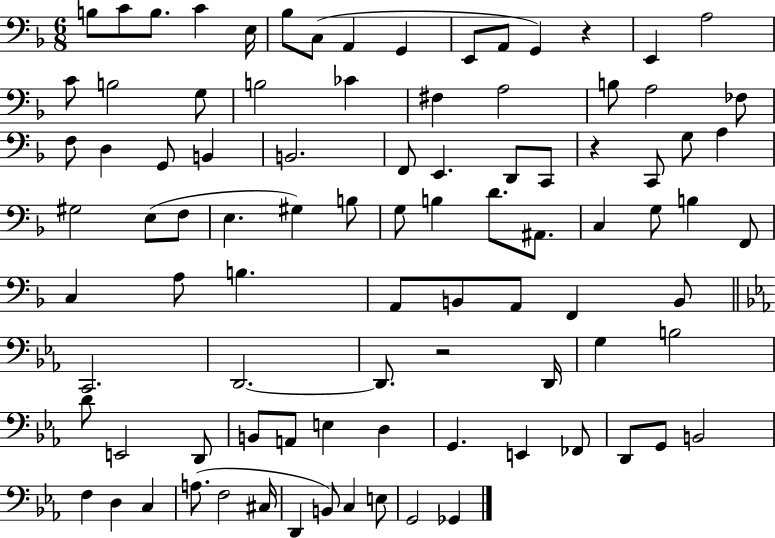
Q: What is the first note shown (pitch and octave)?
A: B3